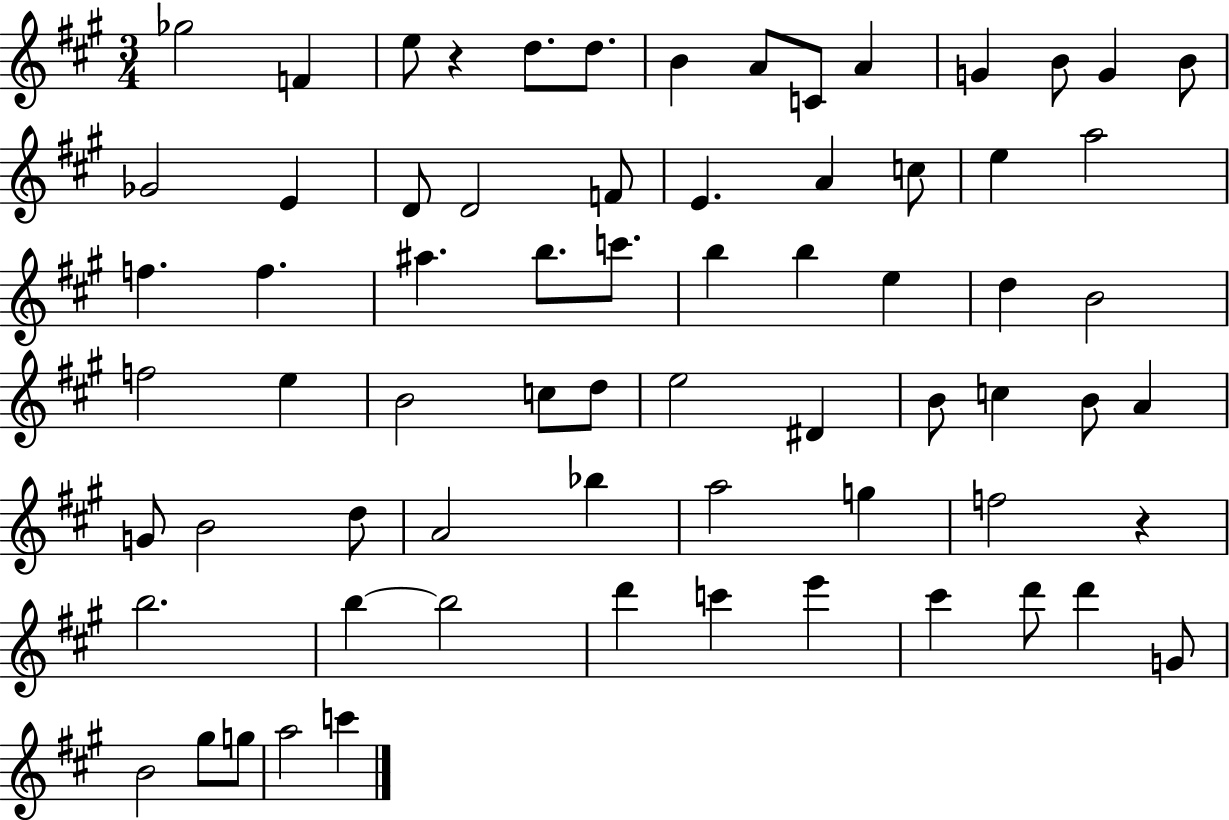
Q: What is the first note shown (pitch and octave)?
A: Gb5